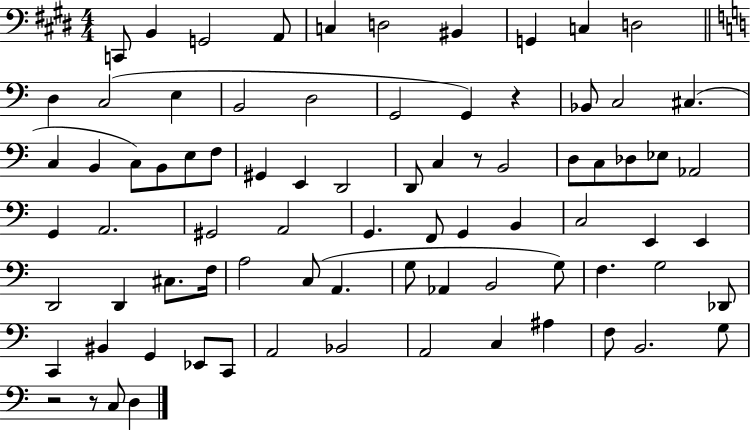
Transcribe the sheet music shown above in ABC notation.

X:1
T:
M:4/4
L:1/8
K:E clef=bass
=C,, B,,2 =G,,4 A,, | =C,2 =D,4 ^B,,2 | =G,,2 =C,2 =D,4 ||
K:C clef=bass
D,2 (C,4 E,2 | B,,4 D,4 | G,,4 G,,2) z2 | _B,, C,4 (^C,3 |
C,2 B,,2 C,) B,, E, F, | ^G,,2 E,,2 D,,4 | D,, C,2 z B,,4 | D, C, _D, _E, _A,,4 |
G,,2 A,,6 | ^G,,4 A,,4 | G,,3 F,, G,,2 B,,2 | C,4 E,,2 E,,2 |
D,,4 D,,2 ^C,3/2 F,/2 | A,4 (C, A,,3 | G, _A,,2 B,,4 G,) | F,3 G,4 _D,, |
C,,2 ^B,,2 G,,2 _E,, C,, | A,,4 _B,,4 | A,,4 C,2 ^A,2 | F, B,,6 G, |
z4 z C, D,2 |]